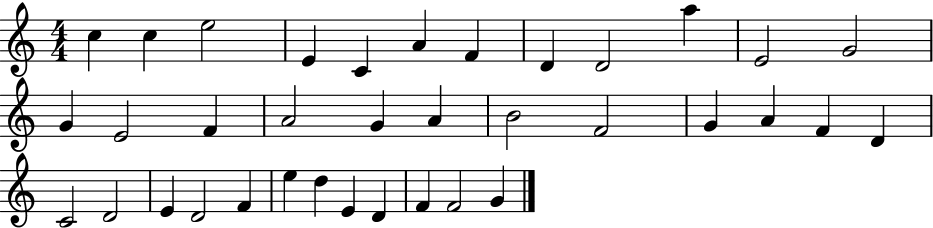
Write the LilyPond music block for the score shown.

{
  \clef treble
  \numericTimeSignature
  \time 4/4
  \key c \major
  c''4 c''4 e''2 | e'4 c'4 a'4 f'4 | d'4 d'2 a''4 | e'2 g'2 | \break g'4 e'2 f'4 | a'2 g'4 a'4 | b'2 f'2 | g'4 a'4 f'4 d'4 | \break c'2 d'2 | e'4 d'2 f'4 | e''4 d''4 e'4 d'4 | f'4 f'2 g'4 | \break \bar "|."
}